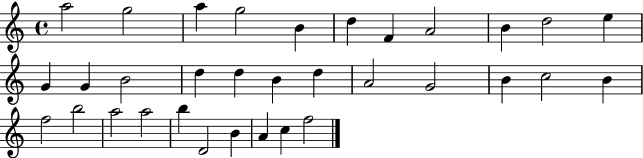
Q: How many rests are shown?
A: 0